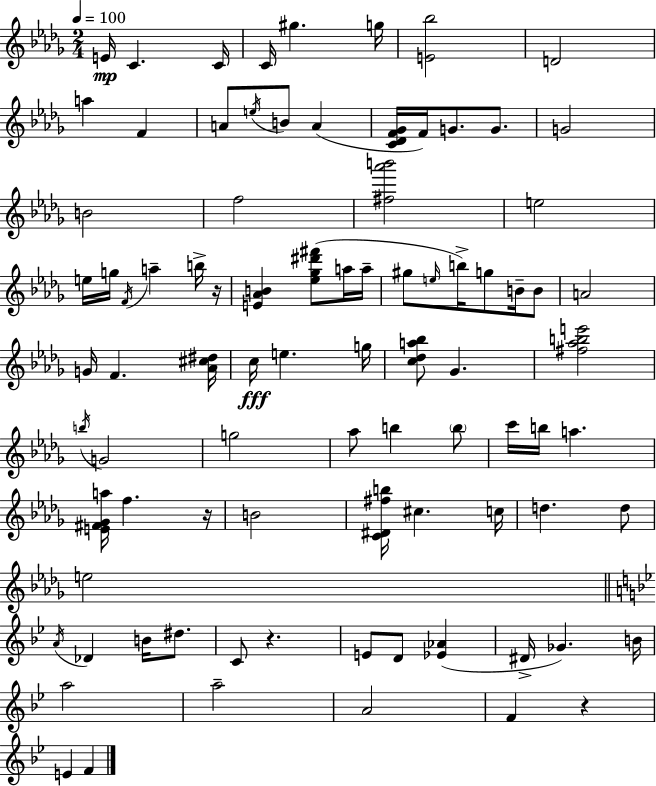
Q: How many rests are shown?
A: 4